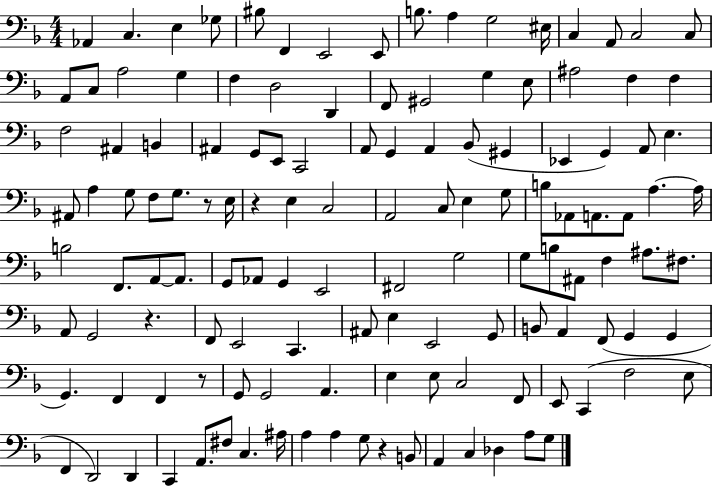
{
  \clef bass
  \numericTimeSignature
  \time 4/4
  \key f \major
  aes,4 c4. e4 ges8 | bis8 f,4 e,2 e,8 | b8. a4 g2 eis16 | c4 a,8 c2 c8 | \break a,8 c8 a2 g4 | f4 d2 d,4 | f,8 gis,2 g4 e8 | ais2 f4 f4 | \break f2 ais,4 b,4 | ais,4 g,8 e,8 c,2 | a,8 g,4 a,4 bes,8( gis,4 | ees,4 g,4) a,8 e4. | \break ais,8 a4 g8 f8 g8. r8 e16 | r4 e4 c2 | a,2 c8 e4 g8 | b8 aes,8 a,8. a,8 a4.~ a16 | \break b2 f,8. a,8~ a,8. | g,8 aes,8 g,4 e,2 | fis,2 g2 | g8 b8 ais,8 f4 ais8. fis8. | \break a,8 g,2 r4. | f,8 e,2 c,4. | ais,8 e4 e,2 g,8 | b,8 a,4 f,8( g,4 g,4 | \break g,4.) f,4 f,4 r8 | g,8 g,2 a,4. | e4 e8 c2 f,8 | e,8 c,4( f2 e8 | \break f,4 d,2) d,4 | c,4 a,8. fis8 c4. ais16 | a4 a4 g8 r4 b,8 | a,4 c4 des4 a8 g8 | \break \bar "|."
}